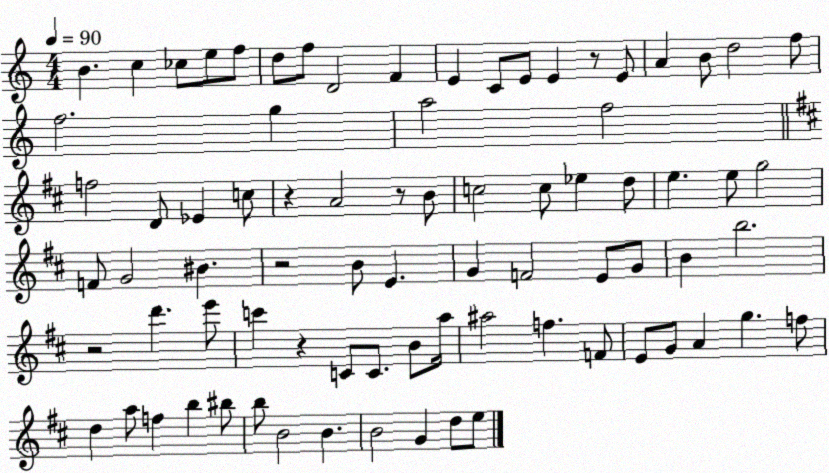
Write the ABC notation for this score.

X:1
T:
M:4/4
L:1/8
Q:1/4=90
K:C
B3 c2 _c e f | d f D4 F2 | E2 C E E2 z E | A2 B d4 f |
f6 g2 | a4 f4 ||
K:D
=f4 D _E2 =c | z2 A4 z B | =c4 =c _e2 d | e3 e g4 |
=F G4 ^B3 | z4 B E3 | G2 =F4 E G | B2 b6 |
z4 d'3 e' | =c'2 z2 =C =C3/2 B a/2 | ^a4 =f3 =F | E G A2 g3 =f |
d2 a =f2 b2 ^b | b B4 B3 | B4 G2 d e |]